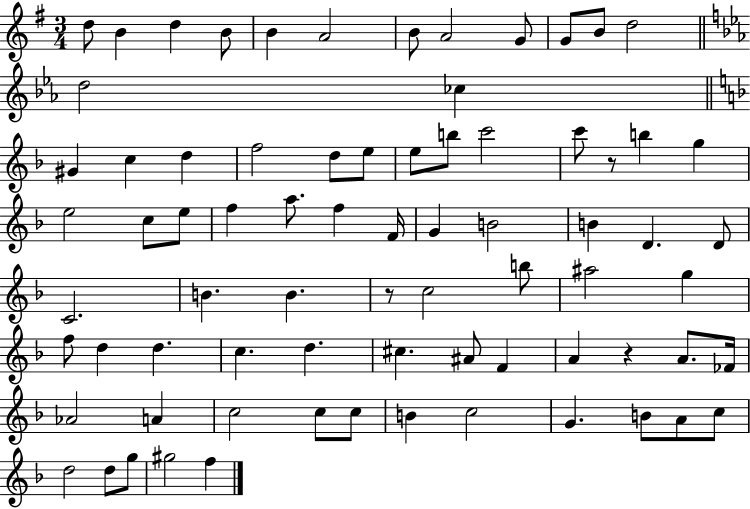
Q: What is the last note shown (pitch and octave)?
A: F5